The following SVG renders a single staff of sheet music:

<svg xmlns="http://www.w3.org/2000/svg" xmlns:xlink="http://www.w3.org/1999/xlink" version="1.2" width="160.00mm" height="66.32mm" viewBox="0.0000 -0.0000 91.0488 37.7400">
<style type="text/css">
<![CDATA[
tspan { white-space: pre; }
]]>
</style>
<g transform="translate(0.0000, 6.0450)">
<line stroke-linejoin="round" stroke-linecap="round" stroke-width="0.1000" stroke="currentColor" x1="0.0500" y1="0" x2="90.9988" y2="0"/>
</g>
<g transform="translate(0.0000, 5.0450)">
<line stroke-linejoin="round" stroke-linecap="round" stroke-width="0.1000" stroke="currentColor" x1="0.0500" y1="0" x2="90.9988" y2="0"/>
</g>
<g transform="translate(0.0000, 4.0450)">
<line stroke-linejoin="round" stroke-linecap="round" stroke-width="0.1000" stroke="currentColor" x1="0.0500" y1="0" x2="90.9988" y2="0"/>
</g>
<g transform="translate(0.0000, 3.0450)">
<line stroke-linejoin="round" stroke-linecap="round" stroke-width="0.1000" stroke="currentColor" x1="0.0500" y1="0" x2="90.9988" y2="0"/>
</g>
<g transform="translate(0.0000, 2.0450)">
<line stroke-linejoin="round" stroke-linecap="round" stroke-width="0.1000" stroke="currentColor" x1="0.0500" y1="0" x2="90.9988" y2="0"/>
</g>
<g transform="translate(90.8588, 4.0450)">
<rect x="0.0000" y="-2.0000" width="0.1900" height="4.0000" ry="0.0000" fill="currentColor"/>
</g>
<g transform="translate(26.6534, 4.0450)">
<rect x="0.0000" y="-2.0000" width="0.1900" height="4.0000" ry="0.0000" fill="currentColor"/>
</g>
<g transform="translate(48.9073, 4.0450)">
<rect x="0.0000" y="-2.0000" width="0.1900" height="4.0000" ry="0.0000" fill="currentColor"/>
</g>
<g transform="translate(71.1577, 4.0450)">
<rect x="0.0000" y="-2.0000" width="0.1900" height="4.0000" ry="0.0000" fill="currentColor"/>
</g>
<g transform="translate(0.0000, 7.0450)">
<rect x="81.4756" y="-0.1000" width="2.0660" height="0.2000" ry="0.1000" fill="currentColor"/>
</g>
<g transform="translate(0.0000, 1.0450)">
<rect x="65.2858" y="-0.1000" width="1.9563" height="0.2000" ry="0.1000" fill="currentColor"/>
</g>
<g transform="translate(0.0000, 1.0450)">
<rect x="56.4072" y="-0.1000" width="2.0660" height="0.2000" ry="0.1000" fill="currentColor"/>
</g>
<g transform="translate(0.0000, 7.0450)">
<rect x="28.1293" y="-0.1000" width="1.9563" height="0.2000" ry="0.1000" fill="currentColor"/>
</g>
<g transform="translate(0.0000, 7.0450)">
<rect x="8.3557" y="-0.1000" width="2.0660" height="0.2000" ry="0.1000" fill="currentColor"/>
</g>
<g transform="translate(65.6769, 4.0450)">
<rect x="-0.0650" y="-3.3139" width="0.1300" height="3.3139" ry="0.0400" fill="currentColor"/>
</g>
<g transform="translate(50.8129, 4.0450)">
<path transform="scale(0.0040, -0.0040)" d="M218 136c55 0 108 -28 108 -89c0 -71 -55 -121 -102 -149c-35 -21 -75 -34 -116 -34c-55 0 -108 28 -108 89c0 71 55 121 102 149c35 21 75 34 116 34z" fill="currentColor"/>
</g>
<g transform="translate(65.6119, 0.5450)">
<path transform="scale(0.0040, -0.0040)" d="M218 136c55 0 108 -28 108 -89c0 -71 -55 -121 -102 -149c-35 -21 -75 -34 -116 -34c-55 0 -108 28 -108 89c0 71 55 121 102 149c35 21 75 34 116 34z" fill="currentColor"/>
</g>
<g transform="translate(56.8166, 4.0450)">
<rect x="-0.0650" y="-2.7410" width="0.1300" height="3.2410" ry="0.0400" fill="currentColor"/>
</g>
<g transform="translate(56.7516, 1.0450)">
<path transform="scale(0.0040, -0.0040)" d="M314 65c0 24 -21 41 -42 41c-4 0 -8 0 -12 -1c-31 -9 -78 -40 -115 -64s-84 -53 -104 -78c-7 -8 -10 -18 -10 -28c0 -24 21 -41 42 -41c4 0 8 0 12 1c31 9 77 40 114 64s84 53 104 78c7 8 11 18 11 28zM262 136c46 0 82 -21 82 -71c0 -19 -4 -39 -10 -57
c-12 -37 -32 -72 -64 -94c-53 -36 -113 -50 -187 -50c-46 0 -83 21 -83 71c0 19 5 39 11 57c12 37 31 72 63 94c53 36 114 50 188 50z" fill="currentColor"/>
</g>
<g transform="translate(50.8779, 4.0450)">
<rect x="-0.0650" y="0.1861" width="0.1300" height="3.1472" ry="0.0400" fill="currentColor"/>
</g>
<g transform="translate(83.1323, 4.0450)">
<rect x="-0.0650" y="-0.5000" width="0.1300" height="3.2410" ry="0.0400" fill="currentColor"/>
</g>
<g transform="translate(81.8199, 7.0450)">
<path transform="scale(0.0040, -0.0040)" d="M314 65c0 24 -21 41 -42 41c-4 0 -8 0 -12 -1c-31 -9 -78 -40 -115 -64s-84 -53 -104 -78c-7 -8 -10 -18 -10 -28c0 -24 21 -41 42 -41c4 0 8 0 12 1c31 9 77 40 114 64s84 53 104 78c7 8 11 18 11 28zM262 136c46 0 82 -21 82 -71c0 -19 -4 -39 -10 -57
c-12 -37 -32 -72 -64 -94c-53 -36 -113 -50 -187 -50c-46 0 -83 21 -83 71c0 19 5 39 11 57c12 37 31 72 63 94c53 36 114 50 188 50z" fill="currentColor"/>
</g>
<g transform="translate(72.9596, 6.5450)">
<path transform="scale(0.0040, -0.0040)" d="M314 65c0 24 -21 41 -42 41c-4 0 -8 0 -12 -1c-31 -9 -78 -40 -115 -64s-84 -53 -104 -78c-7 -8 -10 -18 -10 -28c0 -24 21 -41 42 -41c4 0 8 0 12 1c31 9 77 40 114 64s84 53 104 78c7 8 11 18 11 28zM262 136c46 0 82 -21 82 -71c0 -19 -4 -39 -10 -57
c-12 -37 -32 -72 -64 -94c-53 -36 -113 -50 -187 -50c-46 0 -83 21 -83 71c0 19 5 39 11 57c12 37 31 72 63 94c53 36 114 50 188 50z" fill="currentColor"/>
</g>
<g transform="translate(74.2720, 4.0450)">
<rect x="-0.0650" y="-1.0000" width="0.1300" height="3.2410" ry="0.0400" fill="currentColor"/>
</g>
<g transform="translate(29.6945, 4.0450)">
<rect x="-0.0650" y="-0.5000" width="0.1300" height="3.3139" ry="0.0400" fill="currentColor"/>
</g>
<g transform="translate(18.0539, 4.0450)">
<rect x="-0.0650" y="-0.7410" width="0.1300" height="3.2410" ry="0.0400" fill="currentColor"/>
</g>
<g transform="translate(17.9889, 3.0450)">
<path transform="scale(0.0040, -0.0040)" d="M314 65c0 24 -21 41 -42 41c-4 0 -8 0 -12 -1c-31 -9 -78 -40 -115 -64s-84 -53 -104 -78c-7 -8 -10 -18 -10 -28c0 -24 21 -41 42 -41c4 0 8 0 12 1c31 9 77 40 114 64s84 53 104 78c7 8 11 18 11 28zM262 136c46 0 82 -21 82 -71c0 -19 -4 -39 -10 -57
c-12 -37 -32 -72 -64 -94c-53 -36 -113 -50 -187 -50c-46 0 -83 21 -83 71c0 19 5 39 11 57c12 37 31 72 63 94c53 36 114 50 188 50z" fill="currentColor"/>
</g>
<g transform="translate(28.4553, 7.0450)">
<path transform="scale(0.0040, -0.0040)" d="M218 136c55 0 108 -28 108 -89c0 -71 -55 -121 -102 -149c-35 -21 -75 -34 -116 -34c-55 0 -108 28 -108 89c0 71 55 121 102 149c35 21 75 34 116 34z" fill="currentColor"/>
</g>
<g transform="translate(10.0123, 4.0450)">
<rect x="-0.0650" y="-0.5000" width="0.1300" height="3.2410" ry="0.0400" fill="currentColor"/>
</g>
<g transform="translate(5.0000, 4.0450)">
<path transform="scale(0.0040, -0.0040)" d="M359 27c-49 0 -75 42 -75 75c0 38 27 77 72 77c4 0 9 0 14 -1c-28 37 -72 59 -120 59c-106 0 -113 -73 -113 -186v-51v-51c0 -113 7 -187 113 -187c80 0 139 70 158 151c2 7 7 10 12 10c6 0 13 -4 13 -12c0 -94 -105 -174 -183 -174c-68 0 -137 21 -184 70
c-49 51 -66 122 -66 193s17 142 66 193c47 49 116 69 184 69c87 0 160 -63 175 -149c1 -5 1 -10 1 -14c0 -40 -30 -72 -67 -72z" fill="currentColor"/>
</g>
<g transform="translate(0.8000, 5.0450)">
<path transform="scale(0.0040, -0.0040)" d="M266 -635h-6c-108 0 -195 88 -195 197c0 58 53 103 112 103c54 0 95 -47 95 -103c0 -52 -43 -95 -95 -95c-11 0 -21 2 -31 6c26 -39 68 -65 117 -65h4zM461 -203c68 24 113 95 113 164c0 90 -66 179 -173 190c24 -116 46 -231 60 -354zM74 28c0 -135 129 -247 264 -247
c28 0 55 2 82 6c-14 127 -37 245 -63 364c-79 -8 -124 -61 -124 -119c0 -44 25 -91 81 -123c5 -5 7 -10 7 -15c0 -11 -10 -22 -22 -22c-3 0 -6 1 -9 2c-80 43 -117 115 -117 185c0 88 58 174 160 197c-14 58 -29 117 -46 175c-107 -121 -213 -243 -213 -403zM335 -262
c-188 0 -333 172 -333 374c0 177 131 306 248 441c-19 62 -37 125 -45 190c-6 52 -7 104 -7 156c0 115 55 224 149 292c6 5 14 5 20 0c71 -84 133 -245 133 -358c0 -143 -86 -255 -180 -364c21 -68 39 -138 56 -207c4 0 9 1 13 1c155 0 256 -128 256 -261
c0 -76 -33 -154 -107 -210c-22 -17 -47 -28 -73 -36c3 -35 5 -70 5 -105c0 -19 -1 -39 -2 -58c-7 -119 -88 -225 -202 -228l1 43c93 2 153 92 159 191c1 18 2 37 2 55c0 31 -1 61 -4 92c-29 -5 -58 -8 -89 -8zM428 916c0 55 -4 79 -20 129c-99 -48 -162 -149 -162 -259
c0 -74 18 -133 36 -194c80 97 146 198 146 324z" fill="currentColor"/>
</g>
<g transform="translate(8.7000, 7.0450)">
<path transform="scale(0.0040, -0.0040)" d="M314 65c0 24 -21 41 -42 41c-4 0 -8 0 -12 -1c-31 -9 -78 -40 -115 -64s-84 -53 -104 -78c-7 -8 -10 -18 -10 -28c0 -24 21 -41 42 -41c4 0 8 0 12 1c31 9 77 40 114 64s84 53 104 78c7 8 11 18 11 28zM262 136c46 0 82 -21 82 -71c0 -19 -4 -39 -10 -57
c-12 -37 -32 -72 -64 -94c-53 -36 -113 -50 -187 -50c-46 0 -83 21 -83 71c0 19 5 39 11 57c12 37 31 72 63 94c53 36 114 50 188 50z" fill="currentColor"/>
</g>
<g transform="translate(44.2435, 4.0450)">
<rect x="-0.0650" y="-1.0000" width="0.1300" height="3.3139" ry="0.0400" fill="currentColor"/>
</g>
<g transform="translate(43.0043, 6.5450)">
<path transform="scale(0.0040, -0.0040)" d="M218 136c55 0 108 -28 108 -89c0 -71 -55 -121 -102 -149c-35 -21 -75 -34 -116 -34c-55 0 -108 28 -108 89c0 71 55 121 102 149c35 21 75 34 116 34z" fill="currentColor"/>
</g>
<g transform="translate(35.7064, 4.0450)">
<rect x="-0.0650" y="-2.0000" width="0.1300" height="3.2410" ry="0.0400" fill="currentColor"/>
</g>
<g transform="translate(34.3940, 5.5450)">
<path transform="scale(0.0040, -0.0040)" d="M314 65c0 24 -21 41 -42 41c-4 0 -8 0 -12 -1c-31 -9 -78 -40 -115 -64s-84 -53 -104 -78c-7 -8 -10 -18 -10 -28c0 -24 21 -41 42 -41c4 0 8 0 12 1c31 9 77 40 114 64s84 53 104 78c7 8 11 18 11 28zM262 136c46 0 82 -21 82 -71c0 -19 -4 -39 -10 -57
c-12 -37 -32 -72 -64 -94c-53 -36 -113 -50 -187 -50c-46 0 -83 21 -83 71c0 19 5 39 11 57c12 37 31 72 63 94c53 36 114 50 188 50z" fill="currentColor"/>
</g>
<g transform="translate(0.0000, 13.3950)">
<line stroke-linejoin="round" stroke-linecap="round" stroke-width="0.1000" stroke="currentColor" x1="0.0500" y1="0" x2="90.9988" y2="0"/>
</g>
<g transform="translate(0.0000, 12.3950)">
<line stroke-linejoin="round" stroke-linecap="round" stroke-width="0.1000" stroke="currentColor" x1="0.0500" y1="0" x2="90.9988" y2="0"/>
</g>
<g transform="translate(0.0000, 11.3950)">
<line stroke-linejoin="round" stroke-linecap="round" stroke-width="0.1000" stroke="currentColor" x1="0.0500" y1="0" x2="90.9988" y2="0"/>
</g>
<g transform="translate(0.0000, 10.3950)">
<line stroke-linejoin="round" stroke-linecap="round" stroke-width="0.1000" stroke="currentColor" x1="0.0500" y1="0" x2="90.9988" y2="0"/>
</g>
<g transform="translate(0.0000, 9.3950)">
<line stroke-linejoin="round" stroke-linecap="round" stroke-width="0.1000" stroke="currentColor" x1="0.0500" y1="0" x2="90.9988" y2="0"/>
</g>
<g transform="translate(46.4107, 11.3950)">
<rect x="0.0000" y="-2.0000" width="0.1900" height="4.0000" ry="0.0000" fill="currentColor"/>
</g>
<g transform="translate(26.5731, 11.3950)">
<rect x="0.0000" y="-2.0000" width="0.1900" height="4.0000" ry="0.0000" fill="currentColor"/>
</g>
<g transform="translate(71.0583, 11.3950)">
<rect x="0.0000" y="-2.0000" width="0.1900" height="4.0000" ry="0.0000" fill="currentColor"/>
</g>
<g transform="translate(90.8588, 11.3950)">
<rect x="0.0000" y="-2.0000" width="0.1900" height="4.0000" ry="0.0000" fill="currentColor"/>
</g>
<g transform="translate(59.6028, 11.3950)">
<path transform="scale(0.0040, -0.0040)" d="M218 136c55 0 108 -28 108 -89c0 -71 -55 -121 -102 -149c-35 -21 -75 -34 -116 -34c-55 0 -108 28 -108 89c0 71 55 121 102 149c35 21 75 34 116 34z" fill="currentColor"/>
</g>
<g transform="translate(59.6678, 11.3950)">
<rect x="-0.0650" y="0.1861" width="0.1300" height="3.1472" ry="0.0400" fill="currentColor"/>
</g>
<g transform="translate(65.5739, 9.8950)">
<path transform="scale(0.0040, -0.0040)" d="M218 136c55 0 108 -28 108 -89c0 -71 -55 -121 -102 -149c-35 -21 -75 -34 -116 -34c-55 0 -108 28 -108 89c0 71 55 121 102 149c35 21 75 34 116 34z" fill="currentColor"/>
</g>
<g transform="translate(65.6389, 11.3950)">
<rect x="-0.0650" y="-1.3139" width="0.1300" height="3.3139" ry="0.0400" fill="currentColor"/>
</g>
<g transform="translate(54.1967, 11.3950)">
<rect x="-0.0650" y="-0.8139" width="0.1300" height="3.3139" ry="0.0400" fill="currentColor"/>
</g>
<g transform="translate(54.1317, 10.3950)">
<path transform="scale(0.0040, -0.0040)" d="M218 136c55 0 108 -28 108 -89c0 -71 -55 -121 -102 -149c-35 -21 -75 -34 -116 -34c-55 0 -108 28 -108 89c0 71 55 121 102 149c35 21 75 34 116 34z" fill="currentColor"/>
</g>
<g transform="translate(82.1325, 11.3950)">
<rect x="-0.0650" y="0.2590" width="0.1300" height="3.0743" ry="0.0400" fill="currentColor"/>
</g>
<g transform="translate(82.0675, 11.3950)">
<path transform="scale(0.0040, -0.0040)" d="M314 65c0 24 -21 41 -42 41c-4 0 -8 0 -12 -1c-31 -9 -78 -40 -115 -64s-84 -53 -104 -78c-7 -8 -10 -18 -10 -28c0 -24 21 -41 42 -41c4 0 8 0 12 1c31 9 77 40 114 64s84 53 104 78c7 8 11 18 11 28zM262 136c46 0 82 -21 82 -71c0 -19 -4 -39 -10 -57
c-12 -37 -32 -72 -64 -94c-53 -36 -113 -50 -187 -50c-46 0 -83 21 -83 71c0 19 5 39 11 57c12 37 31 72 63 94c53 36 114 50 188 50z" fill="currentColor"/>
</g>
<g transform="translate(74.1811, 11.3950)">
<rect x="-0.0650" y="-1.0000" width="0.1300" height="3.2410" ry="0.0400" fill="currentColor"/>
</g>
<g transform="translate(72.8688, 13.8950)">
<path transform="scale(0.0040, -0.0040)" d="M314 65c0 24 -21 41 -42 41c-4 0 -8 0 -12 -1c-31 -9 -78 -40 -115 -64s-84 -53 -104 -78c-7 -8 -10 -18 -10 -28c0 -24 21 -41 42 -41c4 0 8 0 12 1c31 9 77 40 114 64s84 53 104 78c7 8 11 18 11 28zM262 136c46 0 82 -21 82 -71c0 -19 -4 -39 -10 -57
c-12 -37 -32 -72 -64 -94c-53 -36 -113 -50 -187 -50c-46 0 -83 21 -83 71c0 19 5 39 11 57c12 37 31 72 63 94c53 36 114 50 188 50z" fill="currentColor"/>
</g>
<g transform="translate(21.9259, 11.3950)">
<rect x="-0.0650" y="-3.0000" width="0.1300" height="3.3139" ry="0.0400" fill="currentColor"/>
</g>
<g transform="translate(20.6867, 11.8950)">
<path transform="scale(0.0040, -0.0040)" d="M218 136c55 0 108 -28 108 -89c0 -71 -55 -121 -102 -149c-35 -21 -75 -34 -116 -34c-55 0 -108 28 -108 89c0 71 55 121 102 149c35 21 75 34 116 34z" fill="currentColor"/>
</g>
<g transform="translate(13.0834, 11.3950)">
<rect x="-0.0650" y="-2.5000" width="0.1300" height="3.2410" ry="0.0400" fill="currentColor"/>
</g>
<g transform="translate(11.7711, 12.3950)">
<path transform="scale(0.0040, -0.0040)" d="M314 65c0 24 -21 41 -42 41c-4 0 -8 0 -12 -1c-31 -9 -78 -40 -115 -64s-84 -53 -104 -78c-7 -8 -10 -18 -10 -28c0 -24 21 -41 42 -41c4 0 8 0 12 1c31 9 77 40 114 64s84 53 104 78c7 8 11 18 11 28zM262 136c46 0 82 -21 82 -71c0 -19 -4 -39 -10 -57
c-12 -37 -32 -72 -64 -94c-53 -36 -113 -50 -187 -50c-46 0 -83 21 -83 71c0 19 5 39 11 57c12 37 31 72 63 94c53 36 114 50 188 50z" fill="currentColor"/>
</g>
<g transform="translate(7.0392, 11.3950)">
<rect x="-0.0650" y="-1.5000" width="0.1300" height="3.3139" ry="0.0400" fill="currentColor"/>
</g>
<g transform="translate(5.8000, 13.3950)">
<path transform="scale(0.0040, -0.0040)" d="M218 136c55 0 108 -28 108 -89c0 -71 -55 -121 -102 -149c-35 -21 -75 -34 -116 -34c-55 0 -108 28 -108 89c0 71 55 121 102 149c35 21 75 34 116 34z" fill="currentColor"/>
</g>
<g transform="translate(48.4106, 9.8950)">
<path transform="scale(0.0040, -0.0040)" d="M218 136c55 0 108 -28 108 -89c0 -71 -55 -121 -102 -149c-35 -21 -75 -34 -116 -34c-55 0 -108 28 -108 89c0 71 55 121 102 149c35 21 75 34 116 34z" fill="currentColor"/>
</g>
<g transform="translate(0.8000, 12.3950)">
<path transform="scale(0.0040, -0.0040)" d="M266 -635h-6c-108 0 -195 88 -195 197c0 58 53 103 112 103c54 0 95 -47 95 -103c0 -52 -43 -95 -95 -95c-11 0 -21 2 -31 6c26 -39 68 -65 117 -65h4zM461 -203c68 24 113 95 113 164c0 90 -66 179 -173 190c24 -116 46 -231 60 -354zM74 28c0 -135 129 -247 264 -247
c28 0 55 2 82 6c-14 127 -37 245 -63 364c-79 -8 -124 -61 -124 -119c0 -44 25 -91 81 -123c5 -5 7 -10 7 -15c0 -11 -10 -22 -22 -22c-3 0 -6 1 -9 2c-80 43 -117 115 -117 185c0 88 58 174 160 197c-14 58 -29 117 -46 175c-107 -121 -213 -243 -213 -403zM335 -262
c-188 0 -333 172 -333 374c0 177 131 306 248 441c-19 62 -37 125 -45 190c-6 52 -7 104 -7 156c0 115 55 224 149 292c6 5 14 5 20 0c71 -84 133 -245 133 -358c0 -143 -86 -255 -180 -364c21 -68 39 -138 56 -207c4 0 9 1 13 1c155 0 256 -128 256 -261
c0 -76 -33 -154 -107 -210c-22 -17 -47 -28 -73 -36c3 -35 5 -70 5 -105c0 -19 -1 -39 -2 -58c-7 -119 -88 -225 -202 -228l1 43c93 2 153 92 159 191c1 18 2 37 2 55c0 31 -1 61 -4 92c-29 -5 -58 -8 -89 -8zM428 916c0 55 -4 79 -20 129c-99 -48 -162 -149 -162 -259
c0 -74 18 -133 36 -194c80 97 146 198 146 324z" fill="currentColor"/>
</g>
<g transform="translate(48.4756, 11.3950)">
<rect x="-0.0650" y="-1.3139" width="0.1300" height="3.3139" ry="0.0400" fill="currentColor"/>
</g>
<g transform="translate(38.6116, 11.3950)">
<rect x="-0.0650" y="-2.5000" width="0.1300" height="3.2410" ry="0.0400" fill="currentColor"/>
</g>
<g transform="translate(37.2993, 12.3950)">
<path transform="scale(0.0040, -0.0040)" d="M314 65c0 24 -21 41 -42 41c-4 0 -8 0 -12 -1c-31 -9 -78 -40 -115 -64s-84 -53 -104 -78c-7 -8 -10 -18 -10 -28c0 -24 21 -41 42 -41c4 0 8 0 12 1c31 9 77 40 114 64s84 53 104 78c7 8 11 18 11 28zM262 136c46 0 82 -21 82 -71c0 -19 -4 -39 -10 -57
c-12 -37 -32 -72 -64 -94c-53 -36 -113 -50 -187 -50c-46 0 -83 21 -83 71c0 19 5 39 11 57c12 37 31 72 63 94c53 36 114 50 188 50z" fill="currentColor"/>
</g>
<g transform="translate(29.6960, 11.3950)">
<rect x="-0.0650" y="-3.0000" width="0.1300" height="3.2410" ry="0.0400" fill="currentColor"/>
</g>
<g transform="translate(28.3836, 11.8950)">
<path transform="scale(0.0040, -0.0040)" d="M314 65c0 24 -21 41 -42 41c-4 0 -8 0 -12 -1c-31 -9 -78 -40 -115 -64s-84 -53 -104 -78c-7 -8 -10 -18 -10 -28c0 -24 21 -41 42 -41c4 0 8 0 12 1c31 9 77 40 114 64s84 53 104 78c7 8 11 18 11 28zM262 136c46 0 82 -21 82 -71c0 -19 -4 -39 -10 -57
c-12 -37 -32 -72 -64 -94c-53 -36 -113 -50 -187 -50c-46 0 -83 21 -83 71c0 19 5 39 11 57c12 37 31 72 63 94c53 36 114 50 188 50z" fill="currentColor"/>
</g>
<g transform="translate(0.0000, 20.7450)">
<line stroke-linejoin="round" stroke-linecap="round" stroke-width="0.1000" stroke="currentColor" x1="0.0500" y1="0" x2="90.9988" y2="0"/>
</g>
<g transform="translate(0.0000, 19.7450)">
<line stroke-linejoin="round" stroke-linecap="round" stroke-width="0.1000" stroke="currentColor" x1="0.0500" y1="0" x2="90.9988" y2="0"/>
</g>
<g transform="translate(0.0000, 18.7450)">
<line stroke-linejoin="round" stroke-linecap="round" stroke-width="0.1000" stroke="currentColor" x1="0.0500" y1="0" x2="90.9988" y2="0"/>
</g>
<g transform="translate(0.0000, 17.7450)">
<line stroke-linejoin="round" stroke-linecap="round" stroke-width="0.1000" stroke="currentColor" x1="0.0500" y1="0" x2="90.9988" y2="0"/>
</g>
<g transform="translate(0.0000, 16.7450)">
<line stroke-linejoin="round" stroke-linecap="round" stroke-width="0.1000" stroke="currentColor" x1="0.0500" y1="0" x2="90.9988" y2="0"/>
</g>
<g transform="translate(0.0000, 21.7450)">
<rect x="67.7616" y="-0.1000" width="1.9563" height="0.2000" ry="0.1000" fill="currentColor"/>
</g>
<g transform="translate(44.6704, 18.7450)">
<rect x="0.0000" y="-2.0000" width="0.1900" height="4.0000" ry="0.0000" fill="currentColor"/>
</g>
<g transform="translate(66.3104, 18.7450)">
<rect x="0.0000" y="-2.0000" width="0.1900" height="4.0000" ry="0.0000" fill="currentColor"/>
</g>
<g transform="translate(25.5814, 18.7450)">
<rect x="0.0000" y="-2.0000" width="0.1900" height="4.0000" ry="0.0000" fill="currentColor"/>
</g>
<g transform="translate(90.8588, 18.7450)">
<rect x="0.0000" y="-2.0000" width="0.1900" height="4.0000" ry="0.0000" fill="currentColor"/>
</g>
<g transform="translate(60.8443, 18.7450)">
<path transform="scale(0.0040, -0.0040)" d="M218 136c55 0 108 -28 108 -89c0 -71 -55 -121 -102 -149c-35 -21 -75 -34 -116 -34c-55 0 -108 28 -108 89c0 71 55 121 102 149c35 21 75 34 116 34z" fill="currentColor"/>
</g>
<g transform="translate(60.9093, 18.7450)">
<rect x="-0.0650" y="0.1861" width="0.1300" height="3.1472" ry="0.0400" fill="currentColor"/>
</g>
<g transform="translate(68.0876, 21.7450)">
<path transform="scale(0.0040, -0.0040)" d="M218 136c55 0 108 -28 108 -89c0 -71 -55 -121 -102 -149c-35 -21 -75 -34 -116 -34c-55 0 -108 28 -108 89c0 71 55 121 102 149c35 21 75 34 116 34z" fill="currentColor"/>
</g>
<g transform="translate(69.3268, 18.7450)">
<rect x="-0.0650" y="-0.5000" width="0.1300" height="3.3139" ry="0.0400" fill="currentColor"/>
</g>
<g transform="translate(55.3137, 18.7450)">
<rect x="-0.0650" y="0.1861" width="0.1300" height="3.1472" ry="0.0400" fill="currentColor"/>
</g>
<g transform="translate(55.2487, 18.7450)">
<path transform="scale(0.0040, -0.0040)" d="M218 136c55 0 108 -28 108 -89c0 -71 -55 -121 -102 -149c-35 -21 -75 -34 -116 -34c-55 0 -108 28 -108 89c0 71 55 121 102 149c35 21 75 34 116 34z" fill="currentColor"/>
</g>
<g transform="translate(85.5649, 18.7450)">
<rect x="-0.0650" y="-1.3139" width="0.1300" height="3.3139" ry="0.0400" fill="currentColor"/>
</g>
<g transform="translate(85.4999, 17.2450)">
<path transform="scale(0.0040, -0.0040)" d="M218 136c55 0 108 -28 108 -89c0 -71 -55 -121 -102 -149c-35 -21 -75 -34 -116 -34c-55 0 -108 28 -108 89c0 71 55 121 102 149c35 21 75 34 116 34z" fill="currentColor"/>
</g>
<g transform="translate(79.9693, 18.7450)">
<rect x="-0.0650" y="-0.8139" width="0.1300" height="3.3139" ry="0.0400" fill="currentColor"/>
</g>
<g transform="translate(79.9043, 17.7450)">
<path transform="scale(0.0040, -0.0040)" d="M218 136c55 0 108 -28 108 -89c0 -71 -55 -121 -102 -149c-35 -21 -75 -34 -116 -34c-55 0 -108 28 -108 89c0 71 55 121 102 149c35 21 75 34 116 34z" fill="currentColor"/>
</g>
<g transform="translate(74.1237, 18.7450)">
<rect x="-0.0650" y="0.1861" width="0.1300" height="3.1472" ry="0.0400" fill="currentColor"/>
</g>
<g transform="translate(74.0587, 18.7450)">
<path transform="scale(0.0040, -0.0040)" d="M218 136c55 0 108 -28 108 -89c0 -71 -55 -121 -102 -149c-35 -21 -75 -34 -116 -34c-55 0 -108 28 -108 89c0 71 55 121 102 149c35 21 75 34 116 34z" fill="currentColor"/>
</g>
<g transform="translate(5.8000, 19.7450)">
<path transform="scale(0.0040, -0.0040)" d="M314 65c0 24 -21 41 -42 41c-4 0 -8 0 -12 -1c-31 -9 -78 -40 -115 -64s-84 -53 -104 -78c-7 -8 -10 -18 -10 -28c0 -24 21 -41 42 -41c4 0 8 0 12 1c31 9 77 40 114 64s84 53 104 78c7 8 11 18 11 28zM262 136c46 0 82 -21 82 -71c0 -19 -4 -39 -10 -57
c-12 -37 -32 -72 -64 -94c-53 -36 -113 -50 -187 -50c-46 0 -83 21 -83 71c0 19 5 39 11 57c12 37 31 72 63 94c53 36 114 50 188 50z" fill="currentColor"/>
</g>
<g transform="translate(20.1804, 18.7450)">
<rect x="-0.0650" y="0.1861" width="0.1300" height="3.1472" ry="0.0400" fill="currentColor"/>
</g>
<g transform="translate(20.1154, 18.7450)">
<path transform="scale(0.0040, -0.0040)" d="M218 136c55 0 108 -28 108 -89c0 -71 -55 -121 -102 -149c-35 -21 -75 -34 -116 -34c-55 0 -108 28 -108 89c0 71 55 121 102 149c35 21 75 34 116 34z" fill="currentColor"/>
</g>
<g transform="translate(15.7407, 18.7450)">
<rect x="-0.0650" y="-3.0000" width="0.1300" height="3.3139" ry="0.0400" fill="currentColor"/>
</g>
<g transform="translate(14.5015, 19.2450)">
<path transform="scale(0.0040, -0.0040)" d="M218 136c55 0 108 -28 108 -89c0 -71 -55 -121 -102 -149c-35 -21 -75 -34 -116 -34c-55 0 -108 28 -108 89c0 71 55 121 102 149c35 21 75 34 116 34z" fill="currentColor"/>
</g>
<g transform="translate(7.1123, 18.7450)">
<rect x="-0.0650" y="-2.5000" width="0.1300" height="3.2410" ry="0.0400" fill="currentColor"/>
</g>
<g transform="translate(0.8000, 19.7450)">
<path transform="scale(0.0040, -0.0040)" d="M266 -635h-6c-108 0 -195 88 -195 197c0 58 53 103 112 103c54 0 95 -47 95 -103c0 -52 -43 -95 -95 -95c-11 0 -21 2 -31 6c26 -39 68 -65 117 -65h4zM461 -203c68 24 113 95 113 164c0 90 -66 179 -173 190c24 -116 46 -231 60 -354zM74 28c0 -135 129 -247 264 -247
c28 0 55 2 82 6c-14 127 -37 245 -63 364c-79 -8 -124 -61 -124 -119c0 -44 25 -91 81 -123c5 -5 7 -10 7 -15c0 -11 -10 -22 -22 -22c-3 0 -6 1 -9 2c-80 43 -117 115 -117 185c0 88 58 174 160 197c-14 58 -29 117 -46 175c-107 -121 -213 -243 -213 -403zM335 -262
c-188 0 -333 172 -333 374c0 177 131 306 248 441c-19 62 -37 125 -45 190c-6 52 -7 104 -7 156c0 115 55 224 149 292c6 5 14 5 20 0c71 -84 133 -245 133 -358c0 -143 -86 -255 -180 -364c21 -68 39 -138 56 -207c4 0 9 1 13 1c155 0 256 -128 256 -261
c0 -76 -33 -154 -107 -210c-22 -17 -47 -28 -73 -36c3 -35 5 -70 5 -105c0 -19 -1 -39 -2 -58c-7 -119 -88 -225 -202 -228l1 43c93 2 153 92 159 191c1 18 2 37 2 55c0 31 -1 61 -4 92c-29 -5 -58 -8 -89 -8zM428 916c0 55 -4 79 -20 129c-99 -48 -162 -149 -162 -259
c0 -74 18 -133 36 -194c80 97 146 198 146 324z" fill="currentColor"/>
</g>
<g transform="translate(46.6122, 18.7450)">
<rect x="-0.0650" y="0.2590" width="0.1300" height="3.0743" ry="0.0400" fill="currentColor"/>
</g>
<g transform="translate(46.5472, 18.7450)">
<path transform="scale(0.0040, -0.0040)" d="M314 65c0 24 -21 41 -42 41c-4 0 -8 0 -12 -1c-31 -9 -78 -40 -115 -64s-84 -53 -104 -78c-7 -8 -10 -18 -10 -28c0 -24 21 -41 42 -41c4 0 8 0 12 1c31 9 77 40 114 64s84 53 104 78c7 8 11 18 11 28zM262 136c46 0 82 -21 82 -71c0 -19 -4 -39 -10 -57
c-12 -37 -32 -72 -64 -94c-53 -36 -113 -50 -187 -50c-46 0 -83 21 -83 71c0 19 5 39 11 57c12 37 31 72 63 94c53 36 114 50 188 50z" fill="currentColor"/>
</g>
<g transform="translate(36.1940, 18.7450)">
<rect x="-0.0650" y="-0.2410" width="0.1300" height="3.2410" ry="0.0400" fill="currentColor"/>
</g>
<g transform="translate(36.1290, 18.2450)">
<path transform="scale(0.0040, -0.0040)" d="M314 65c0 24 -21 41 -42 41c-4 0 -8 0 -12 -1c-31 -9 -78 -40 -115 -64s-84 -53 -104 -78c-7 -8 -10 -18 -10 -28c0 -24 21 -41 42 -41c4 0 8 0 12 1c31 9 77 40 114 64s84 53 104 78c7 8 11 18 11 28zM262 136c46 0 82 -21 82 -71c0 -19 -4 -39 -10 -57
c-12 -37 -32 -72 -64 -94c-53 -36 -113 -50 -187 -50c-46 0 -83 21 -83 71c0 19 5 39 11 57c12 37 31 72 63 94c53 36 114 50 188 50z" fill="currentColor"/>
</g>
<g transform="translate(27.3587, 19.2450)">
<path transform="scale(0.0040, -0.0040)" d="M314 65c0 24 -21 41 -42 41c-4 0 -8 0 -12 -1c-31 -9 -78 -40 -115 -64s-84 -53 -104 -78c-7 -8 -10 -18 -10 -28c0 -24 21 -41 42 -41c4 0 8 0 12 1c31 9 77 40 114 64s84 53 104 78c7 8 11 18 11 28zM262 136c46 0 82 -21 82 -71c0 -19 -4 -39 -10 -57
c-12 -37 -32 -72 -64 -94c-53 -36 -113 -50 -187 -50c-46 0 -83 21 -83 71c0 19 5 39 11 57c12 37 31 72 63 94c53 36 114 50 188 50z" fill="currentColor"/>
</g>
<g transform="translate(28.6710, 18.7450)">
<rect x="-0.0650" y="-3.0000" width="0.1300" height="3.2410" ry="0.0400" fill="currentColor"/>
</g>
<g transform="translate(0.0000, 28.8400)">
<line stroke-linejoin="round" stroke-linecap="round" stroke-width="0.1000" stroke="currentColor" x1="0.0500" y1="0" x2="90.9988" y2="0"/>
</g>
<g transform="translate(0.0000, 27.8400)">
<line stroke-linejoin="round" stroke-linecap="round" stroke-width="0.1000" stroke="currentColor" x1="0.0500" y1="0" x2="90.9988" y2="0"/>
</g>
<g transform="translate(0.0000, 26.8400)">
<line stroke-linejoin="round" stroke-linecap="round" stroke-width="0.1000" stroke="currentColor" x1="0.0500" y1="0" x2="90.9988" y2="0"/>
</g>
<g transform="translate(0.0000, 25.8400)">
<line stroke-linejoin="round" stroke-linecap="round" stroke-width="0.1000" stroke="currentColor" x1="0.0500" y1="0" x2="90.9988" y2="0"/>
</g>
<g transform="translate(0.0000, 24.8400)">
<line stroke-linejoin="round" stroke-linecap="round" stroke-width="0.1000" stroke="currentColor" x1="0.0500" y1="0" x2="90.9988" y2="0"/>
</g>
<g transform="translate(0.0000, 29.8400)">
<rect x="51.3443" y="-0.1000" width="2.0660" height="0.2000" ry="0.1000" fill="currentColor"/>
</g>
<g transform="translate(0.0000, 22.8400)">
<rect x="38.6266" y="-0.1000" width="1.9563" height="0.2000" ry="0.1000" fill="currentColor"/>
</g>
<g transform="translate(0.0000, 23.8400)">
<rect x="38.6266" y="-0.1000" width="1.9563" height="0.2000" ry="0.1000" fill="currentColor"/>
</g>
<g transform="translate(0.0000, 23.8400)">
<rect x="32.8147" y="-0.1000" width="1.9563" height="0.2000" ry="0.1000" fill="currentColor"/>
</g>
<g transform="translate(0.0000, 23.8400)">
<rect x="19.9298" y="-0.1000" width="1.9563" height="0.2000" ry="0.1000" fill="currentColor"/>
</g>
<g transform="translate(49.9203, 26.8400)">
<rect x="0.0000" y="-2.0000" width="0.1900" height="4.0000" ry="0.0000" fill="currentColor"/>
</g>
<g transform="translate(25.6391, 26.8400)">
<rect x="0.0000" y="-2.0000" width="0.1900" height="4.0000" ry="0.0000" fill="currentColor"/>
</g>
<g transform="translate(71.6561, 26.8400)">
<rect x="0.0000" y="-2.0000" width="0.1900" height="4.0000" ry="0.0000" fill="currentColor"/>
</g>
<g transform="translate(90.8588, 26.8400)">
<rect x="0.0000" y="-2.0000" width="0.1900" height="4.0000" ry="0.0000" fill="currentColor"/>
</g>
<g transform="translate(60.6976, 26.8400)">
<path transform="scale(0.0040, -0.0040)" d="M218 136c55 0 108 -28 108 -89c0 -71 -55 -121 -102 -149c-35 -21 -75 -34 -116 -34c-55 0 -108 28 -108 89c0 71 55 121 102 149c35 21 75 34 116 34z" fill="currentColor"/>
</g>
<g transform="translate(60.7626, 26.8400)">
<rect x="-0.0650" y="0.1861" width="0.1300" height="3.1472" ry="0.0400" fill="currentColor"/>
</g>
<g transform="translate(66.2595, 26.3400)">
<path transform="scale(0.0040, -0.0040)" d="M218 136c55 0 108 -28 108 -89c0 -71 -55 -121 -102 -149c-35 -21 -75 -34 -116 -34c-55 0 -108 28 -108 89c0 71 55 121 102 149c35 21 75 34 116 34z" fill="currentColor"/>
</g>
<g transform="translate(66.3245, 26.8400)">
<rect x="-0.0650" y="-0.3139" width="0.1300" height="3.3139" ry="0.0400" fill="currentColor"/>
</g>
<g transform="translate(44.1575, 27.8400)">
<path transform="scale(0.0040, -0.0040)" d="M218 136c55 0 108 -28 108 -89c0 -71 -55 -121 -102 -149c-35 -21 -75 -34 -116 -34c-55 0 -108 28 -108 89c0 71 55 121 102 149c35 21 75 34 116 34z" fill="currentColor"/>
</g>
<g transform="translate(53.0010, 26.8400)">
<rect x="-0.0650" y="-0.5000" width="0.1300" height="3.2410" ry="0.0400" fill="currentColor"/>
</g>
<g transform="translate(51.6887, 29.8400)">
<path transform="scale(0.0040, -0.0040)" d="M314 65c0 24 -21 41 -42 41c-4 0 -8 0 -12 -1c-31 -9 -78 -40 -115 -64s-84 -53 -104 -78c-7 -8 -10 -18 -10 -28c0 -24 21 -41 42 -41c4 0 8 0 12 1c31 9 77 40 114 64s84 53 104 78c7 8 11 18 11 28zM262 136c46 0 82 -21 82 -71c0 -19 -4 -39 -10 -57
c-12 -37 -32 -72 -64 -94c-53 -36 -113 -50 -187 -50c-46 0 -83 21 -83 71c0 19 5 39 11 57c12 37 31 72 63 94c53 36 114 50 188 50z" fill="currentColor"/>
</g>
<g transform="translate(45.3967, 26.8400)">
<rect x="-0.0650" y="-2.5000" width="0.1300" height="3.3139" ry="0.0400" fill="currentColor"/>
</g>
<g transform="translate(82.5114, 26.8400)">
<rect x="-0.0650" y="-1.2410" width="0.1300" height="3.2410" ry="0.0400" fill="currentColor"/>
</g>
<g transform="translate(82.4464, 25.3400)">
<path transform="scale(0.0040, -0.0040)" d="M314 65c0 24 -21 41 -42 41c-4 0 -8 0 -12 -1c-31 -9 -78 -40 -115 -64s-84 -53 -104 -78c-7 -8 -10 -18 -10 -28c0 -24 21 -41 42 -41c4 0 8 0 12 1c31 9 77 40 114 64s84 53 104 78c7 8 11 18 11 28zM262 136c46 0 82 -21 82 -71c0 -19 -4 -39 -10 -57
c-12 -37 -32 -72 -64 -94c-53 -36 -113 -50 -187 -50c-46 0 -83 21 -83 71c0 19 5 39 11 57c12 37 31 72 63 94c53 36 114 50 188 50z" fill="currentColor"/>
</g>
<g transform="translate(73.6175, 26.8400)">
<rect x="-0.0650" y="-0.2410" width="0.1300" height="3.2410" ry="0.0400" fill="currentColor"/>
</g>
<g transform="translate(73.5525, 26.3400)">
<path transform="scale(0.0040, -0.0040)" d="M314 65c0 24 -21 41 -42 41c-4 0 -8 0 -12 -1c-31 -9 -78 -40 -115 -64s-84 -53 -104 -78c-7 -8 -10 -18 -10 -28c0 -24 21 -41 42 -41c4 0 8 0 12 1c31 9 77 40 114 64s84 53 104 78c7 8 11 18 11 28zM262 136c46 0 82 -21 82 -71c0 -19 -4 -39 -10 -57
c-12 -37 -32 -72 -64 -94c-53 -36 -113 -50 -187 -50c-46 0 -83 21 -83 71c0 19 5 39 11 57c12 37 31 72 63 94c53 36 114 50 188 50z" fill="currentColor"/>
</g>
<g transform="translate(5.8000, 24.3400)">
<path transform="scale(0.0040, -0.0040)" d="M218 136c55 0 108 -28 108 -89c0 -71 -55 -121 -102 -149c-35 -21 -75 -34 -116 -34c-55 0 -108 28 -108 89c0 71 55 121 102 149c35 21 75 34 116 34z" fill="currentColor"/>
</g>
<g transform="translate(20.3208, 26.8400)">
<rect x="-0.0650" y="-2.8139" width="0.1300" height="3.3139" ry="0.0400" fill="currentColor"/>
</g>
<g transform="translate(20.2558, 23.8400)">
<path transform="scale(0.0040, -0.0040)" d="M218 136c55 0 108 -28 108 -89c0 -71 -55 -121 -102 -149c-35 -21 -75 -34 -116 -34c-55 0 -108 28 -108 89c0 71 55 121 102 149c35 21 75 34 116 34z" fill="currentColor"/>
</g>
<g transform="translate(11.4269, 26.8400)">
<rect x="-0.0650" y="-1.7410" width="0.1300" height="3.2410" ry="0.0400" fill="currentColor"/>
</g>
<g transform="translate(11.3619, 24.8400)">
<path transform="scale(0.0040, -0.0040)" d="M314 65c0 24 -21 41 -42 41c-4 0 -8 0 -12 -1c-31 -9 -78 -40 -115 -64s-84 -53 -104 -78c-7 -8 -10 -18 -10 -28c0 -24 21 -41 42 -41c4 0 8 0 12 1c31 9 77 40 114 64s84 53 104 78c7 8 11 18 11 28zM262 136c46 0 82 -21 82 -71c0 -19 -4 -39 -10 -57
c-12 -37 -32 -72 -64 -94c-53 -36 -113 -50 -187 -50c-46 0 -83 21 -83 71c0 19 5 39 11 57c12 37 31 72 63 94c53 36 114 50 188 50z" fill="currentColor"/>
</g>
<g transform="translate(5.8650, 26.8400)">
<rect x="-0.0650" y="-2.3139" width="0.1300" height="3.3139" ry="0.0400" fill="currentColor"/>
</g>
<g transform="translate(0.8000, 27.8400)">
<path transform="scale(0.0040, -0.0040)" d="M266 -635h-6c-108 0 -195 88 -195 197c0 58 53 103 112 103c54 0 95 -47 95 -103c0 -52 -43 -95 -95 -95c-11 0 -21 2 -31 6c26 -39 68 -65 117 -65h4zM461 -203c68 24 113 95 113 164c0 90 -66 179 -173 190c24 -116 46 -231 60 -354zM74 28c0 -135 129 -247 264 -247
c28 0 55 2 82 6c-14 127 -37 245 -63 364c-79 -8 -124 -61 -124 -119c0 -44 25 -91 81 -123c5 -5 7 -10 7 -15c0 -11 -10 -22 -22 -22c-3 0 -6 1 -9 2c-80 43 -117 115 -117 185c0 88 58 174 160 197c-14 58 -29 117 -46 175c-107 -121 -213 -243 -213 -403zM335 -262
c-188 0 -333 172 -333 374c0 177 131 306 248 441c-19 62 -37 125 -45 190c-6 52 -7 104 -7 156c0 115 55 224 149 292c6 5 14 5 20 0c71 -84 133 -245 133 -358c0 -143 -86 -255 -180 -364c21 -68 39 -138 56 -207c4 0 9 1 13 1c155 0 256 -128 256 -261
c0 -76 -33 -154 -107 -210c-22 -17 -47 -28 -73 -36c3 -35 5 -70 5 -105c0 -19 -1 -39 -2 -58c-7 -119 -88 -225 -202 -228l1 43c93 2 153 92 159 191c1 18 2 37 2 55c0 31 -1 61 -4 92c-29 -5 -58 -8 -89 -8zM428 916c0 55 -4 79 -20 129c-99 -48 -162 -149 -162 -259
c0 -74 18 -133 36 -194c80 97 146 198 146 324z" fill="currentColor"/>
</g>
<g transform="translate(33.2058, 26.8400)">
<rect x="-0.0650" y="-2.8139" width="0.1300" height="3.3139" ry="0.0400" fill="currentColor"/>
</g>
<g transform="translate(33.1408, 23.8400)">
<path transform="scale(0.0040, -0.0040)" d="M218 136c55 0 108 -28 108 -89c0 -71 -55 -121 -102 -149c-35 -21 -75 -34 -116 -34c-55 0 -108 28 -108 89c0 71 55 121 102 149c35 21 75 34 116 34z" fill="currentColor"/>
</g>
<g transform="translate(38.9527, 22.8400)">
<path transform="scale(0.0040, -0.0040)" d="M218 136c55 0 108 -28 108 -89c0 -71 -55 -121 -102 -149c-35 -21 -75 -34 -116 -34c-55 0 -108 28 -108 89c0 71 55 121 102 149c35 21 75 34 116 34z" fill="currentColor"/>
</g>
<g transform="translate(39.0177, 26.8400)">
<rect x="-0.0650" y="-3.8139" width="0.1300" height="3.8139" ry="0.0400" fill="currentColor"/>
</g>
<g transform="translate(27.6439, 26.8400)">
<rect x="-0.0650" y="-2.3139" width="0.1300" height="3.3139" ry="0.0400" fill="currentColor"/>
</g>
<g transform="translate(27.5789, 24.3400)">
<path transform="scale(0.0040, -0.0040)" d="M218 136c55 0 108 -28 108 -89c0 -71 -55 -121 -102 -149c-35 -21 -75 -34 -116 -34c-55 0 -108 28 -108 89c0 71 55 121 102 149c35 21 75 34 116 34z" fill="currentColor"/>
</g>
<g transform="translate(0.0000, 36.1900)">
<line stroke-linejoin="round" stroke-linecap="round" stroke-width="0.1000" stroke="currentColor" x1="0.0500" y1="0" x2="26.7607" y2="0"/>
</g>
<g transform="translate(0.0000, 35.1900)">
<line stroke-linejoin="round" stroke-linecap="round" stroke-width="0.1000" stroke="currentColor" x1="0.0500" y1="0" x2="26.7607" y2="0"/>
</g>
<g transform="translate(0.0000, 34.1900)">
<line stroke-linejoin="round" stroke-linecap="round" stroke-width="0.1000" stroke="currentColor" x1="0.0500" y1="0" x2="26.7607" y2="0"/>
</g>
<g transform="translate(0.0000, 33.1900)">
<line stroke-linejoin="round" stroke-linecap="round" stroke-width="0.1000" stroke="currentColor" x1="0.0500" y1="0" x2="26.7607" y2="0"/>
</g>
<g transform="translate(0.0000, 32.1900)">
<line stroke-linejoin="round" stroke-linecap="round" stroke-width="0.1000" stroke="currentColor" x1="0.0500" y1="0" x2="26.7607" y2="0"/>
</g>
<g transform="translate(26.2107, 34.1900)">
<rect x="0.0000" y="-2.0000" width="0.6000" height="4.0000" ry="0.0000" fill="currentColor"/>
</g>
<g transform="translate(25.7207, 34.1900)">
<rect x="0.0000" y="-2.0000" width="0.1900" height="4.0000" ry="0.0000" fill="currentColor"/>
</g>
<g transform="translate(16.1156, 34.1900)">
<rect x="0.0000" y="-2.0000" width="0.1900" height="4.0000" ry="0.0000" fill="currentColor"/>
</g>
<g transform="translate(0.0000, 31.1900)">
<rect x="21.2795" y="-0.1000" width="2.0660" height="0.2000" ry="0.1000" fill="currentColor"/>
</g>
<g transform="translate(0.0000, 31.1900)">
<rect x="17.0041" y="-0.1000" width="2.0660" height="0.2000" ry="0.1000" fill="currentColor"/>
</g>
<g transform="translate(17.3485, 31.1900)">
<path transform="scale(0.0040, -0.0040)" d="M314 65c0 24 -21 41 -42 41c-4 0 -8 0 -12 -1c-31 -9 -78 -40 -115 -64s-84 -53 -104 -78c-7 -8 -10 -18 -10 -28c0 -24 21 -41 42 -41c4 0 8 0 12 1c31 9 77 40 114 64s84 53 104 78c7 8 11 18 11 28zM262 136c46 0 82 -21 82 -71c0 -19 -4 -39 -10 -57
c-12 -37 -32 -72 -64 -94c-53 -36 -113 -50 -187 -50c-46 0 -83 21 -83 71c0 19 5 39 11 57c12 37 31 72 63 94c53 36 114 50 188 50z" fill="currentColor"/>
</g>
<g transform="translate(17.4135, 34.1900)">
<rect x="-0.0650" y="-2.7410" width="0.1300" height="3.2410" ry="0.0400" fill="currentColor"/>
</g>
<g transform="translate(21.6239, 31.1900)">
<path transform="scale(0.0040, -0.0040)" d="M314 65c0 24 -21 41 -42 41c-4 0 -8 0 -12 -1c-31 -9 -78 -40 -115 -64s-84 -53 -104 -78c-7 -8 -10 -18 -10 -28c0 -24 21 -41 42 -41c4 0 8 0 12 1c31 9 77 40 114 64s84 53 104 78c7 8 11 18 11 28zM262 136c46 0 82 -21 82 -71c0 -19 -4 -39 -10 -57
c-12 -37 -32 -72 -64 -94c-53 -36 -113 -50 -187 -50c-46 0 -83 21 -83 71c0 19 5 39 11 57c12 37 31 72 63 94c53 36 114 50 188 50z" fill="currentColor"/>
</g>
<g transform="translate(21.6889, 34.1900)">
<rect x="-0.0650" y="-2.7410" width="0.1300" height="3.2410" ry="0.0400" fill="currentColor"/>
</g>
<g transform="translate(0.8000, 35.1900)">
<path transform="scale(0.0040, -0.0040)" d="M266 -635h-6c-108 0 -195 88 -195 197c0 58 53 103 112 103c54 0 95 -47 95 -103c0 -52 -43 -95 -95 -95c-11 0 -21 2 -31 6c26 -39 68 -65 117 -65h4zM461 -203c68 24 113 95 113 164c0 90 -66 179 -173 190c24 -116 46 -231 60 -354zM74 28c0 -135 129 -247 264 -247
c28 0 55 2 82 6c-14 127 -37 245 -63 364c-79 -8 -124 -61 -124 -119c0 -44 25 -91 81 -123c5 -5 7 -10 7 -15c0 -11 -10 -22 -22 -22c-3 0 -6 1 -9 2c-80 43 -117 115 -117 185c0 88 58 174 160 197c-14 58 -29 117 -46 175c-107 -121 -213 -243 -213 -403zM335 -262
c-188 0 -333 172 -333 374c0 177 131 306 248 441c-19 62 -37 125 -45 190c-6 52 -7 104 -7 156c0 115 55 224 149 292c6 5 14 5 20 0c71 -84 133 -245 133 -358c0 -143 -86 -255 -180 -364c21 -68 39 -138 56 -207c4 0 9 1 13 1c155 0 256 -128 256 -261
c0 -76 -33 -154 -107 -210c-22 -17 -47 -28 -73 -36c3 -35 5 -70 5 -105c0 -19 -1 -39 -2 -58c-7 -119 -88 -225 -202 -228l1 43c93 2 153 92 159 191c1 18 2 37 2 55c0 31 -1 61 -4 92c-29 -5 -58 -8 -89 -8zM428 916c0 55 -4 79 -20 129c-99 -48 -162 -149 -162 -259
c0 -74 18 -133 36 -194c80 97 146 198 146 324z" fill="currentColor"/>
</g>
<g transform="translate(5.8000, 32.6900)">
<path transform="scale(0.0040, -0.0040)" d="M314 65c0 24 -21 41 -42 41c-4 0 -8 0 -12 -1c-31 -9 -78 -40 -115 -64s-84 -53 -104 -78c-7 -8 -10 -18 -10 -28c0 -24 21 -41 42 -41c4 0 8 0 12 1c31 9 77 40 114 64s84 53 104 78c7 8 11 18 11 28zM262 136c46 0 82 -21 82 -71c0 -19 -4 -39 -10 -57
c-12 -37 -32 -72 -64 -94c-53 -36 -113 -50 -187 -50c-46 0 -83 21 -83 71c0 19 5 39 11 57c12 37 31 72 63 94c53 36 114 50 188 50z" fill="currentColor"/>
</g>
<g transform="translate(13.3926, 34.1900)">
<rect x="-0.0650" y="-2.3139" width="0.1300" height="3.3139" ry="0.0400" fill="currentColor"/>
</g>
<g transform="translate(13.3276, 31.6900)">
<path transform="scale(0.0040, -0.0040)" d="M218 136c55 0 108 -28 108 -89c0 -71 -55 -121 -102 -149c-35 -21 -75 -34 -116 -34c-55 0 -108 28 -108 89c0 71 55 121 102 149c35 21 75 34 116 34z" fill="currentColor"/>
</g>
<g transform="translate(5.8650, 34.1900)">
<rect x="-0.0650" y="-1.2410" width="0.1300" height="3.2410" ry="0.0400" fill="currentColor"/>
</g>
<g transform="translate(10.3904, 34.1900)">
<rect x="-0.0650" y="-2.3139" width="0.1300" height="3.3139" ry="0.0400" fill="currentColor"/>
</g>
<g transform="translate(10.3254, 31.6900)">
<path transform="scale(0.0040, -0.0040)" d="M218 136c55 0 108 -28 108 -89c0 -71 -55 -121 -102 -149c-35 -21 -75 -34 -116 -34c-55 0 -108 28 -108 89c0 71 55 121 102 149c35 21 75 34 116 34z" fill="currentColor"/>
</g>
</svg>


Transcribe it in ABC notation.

X:1
T:
M:C
L:1/8
K:C
C4 d4 | C2 F4 D2 | B2 a4 b2 | D4 C4 |
E2 G4 A2 | A4 G4 | e2 d2 B2 e2 | D4 B4 |
G4 A2 B2 | A4 c4 | B4 B2 B2 | C2 B2 d2 e2 |
g2 f4 a2 | g2 a2 c'2 G2 | C4 B2 c2 | c4 e4 |
e4 g2 g2 | a4 a4 |]